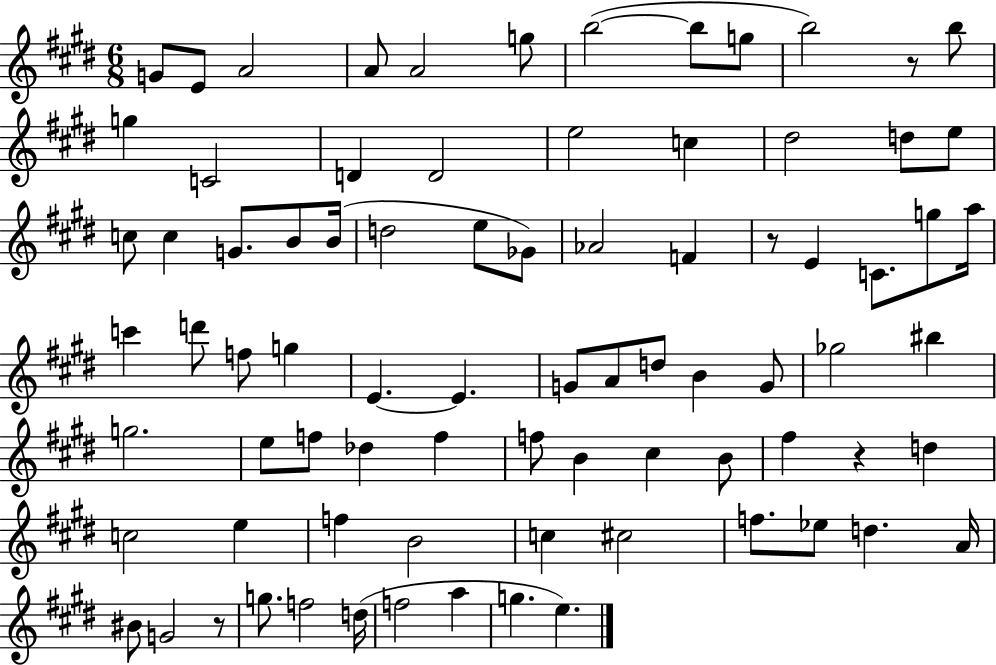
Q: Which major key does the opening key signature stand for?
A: E major